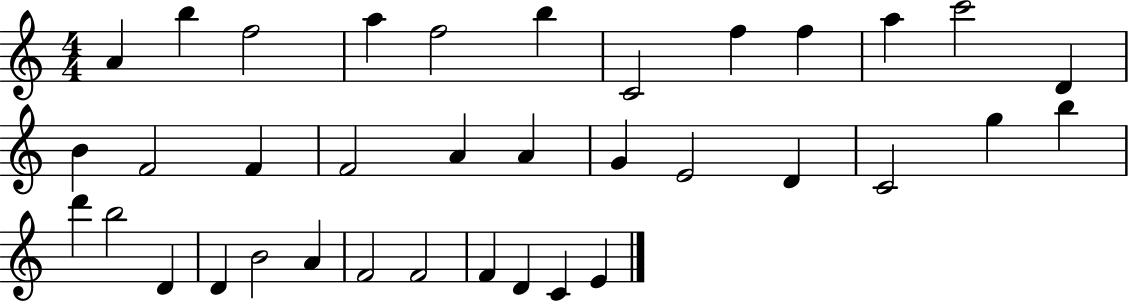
A4/q B5/q F5/h A5/q F5/h B5/q C4/h F5/q F5/q A5/q C6/h D4/q B4/q F4/h F4/q F4/h A4/q A4/q G4/q E4/h D4/q C4/h G5/q B5/q D6/q B5/h D4/q D4/q B4/h A4/q F4/h F4/h F4/q D4/q C4/q E4/q